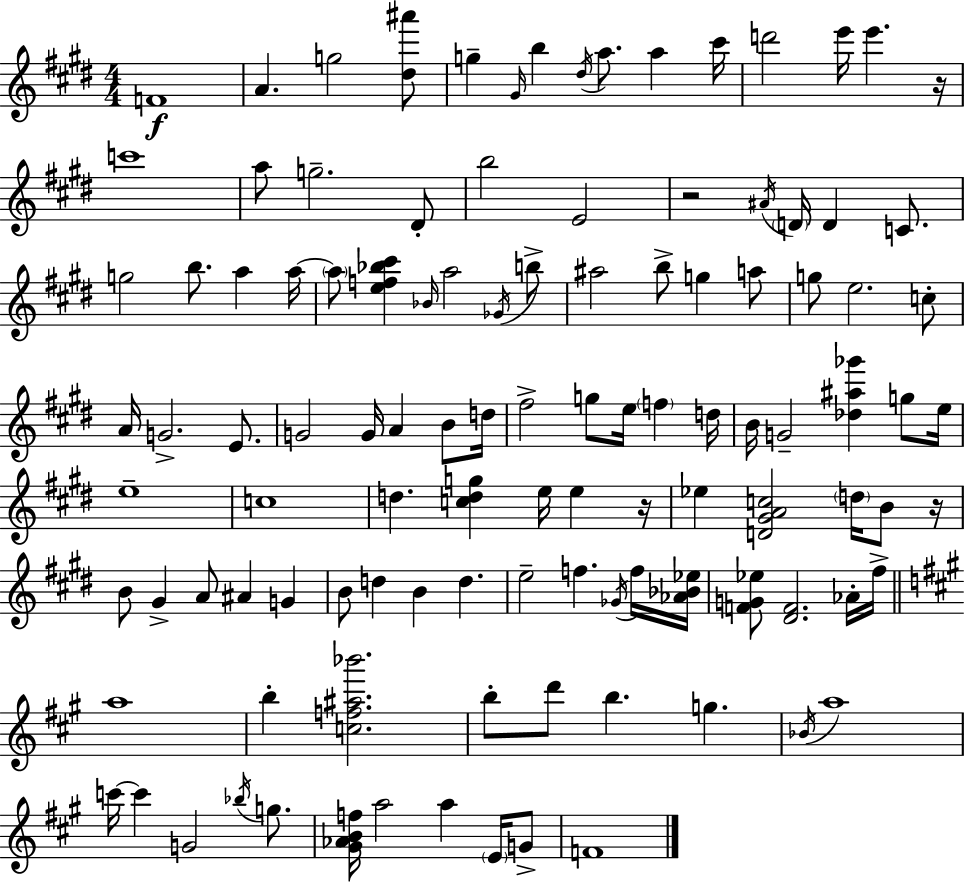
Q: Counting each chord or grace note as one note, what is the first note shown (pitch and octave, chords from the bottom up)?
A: F4